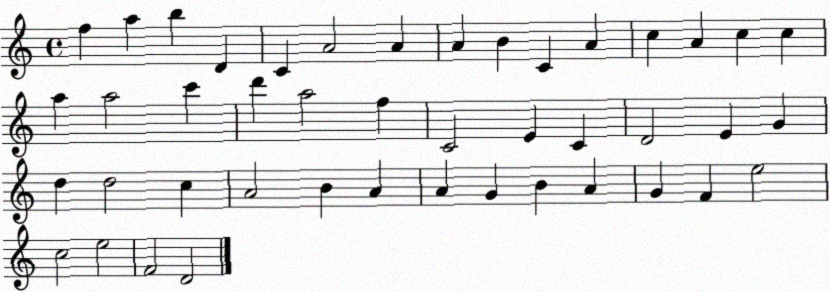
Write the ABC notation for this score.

X:1
T:
M:C
L:1/8
K:C
f2 a2 b2 D2 | C2 A4 A2 | A2 B2 C2 A2 | c2 A2 c2 c2 |
a2 a4 c'2 | d'2 a4 f2 | C4 E2 C2 | D4 E2 G2 |
d2 d4 c2 | A4 B2 A2 | A2 G2 B2 A2 | G2 F2 e4 |
c4 e4 | F4 D4 |]